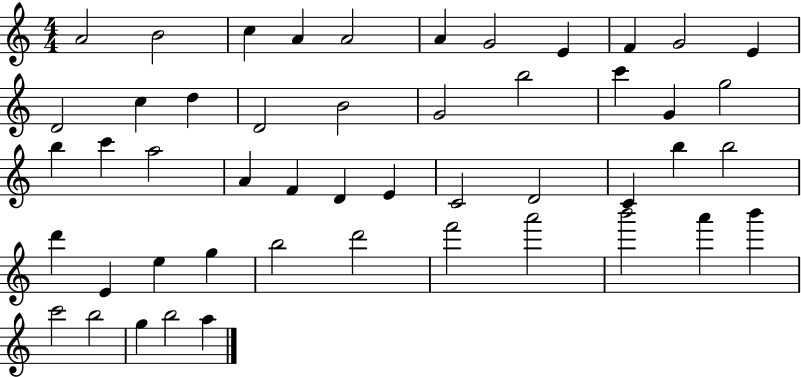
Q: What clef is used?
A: treble